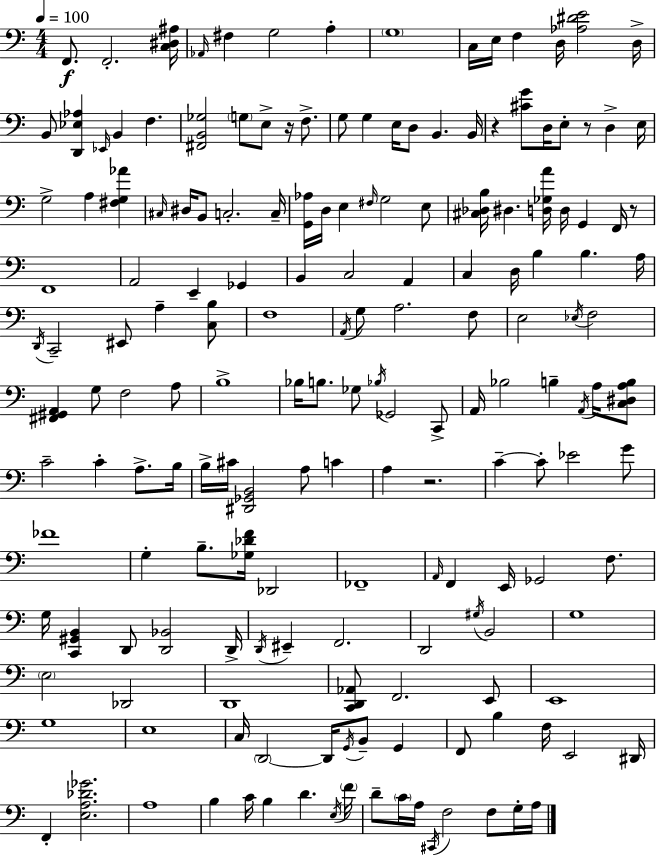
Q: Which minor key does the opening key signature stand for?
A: A minor